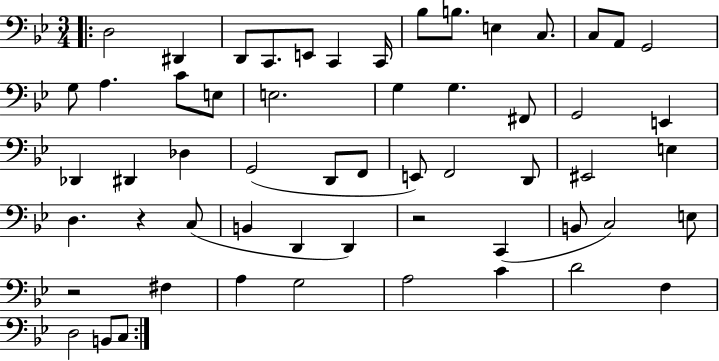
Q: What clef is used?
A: bass